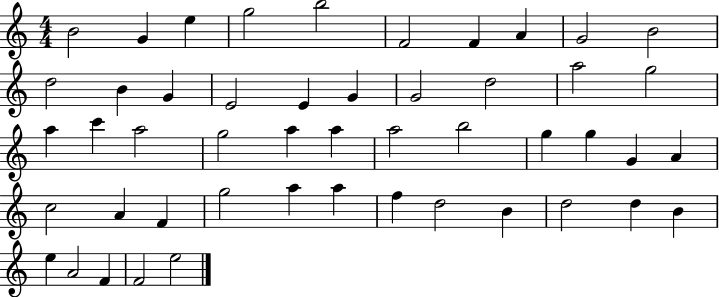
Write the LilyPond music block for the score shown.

{
  \clef treble
  \numericTimeSignature
  \time 4/4
  \key c \major
  b'2 g'4 e''4 | g''2 b''2 | f'2 f'4 a'4 | g'2 b'2 | \break d''2 b'4 g'4 | e'2 e'4 g'4 | g'2 d''2 | a''2 g''2 | \break a''4 c'''4 a''2 | g''2 a''4 a''4 | a''2 b''2 | g''4 g''4 g'4 a'4 | \break c''2 a'4 f'4 | g''2 a''4 a''4 | f''4 d''2 b'4 | d''2 d''4 b'4 | \break e''4 a'2 f'4 | f'2 e''2 | \bar "|."
}